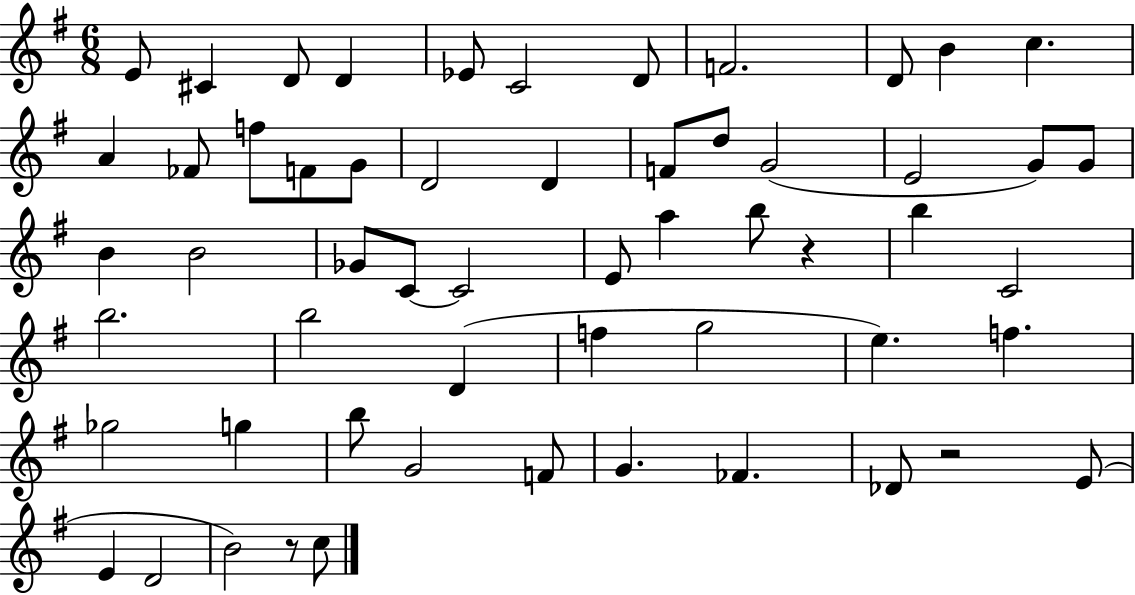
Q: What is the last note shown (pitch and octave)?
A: C5